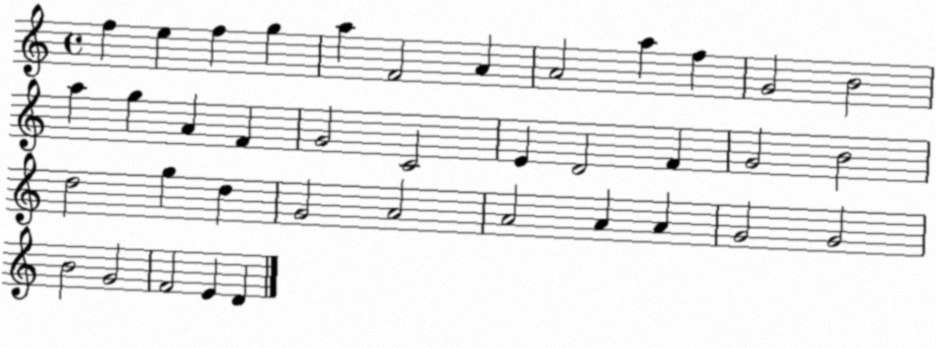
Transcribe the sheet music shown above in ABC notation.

X:1
T:
M:C
L:1/8
K:C
f2 e2 f2 g2 | a2 F4 A2 | A4 a2 f2 | G4 B4 |
a2 g2 A2 F2 | G4 C4 | E2 D4 F2 | G4 B4 |
d4 g2 d2 | G4 A4 | A4 A2 A2 | G4 G4 |
B4 G4 | F4 E2 D2 |]